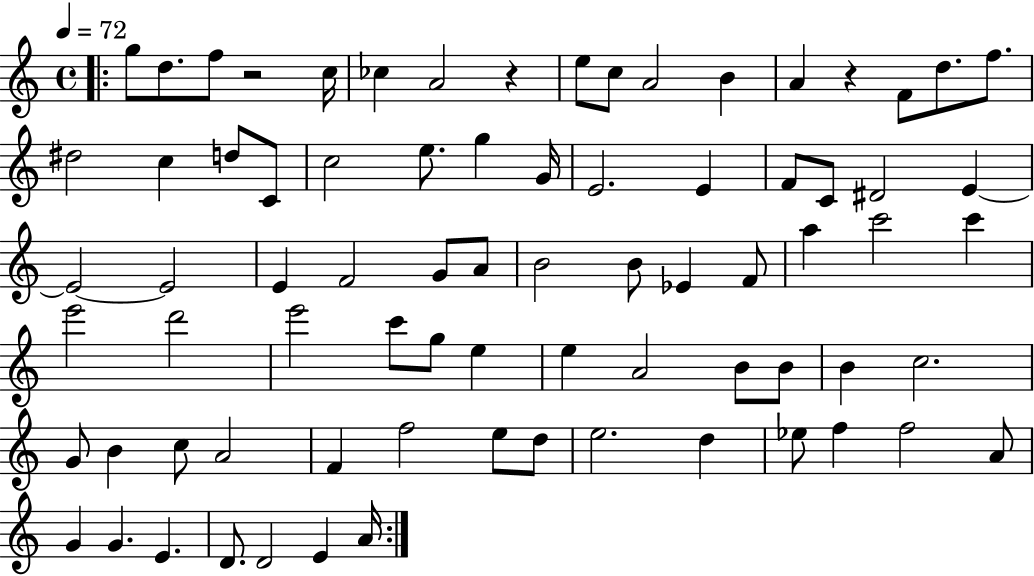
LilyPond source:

{
  \clef treble
  \time 4/4
  \defaultTimeSignature
  \key c \major
  \tempo 4 = 72
  \repeat volta 2 { \bar ".|:" g''8 d''8. f''8 r2 c''16 | ces''4 a'2 r4 | e''8 c''8 a'2 b'4 | a'4 r4 f'8 d''8. f''8. | \break dis''2 c''4 d''8 c'8 | c''2 e''8. g''4 g'16 | e'2. e'4 | f'8 c'8 dis'2 e'4~ | \break e'2~ e'2 | e'4 f'2 g'8 a'8 | b'2 b'8 ees'4 f'8 | a''4 c'''2 c'''4 | \break e'''2 d'''2 | e'''2 c'''8 g''8 e''4 | e''4 a'2 b'8 b'8 | b'4 c''2. | \break g'8 b'4 c''8 a'2 | f'4 f''2 e''8 d''8 | e''2. d''4 | ees''8 f''4 f''2 a'8 | \break g'4 g'4. e'4. | d'8. d'2 e'4 a'16 | }
}